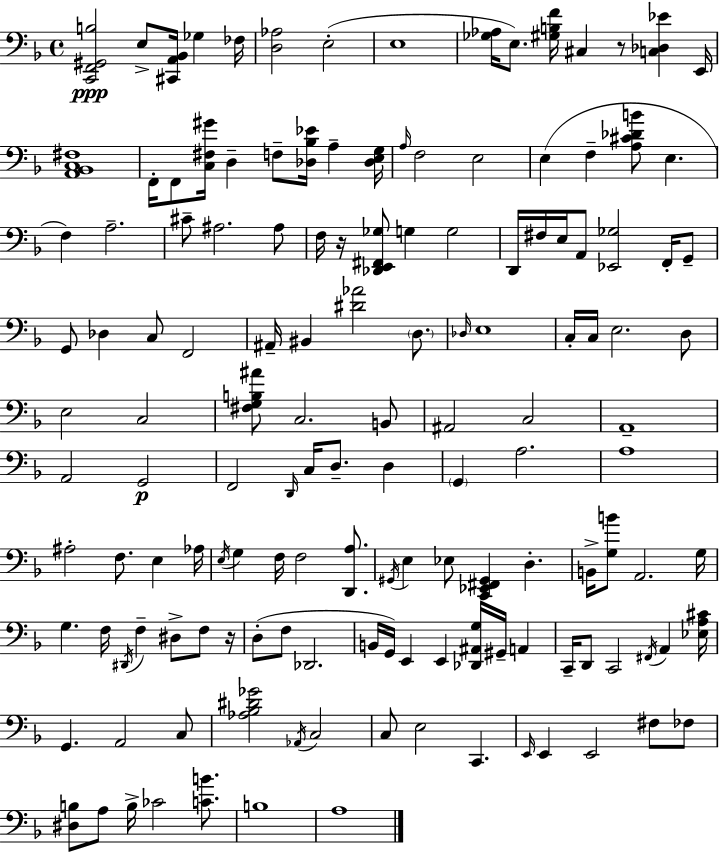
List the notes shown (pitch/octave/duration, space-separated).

[C2,F2,G#2,B3]/h E3/e [C#2,A2,Bb2]/s Gb3/q Fb3/s [D3,Ab3]/h E3/h E3/w [Gb3,Ab3]/s E3/e. [G#3,B3,F4]/s C#3/q R/e [C3,Db3,Eb4]/q E2/s [A2,Bb2,C3,F#3]/w F2/s F2/e [C3,F#3,G#4]/s D3/q F3/e [Db3,Bb3,Eb4]/s A3/q [Db3,E3,G3]/s {A3/s} F3/h E3/h E3/q F3/q [A3,C#4,Db4,B4]/e E3/q. F3/q A3/h. C#4/e A#3/h. A#3/e F3/s R/s [Db2,E2,F#2,Gb3]/e G3/q G3/h D2/s F#3/s E3/s A2/e [Eb2,Gb3]/h F2/s G2/e G2/e Db3/q C3/e F2/h A#2/s B#2/q [D#4,Ab4]/h D3/e. {Db3/s} E3/w C3/s C3/s E3/h. D3/e E3/h C3/h [F#3,G3,B3,A#4]/e C3/h. B2/e A#2/h C3/h A2/w A2/h G2/h F2/h {D2/s} C3/s D3/e. D3/q G2/q A3/h. A3/w A#3/h F3/e. E3/q Ab3/s {E3/s} G3/q F3/s F3/h [D2,A3]/e. {G#2/s} E3/q Eb3/e [C2,Eb2,F#2,G#2]/q D3/q. B2/s [G3,B4]/e A2/h. G3/s G3/q. F3/s {D#2/s} F3/q D#3/e F3/e R/s D3/e F3/e Db2/h. B2/s G2/s E2/q E2/q [Db2,A#2,G3]/s G#2/s A2/q C2/s D2/e C2/h {F#2/s} A2/q [Eb3,A3,C#4]/s G2/q. A2/h C3/e [Ab3,Bb3,D#4,Gb4]/h {Ab2/s} C3/h C3/e E3/h C2/q. {E2/s} E2/q E2/h F#3/e Fb3/e [D#3,B3]/e A3/e B3/s Cb4/h [C4,B4]/e. B3/w A3/w